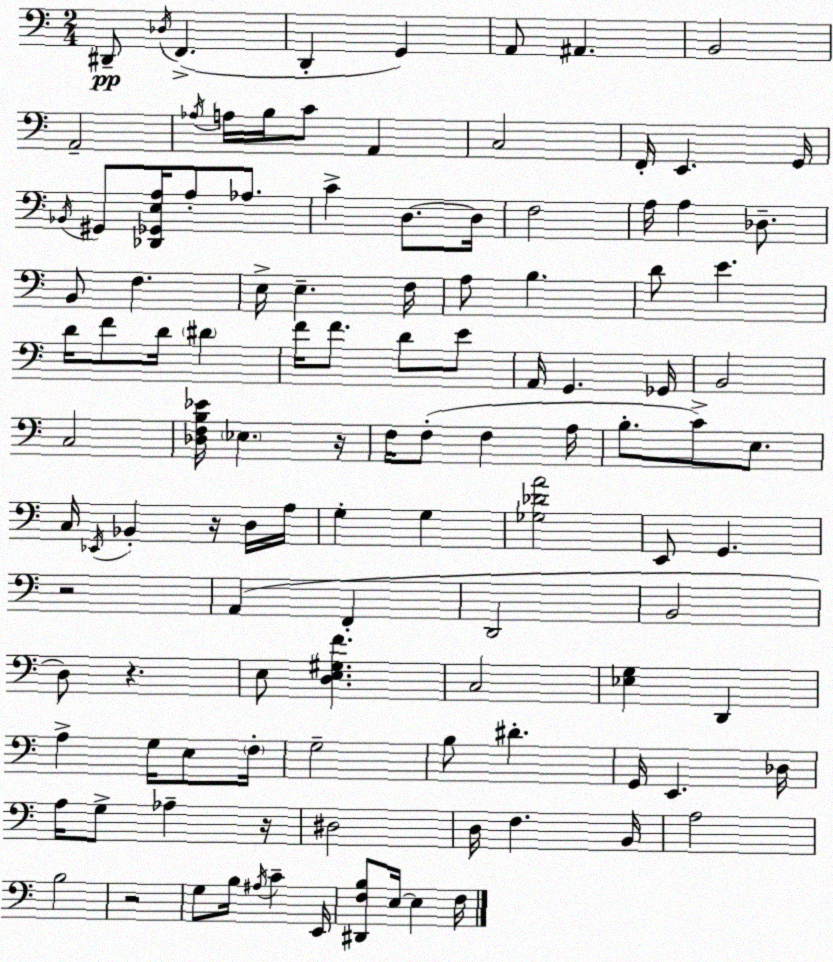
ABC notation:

X:1
T:
M:2/4
L:1/8
K:C clef=bass
!pp!!tenuto!^D,, {/_D,/2} (!accent!F,,3 | .D,,2 G,,2) | A,, ^A,,3 | B,,4 |
!tenuto!A,,4 | {/_A,/2} =A,/2 B,/2 C =A,,2 | C,4 | .F,,/2 E,,3 G,,/2 |
{/_B,,/2} ^G,, [_D,,_G,,E,A,]/2 .A, _A,3/2 | !accent!C2 D,3/2- D,/2 | F,4 | A,/2 A,2 !tenuto!_D,3/2 |
B,, F,3 | !accent!E,/2 !tenuto!E,3 F,/2 | A, B,3 | D E3 |
D/2 F D/2 ^D2 | F/2 F3/2 D E | A,,/2 G,,3 _G,,/2 | B,,4 |
C,4 | [_D,F,B,_E]/2 _E,3 z/2 | F,/2 (.F, F,2 A,/2 | .B,3/2 !accent!C) E,3/2 |
C,/2 {/_E,,/2} ._B,,2 z/2 D,/2 A,/2 | .G,2 G,2 | [_G,_DA]4 | E,, G,,3 |
z4 | (A,,2 .F,,2 | D,,4 | B,,4 |
D,) z3 | E, [D,E,^G,F]3 | C,4 | [_E,G,]2 D,,2 |
!accent!A,2 G,/2 E, .F,/2 | !tenuto!G,4 | B, .^D3 | G,,/2 E,,3 _D,/2 |
A,/2 !accent!G, !tenuto!_A,2 z/2 | ^D,4 | D,/2 F,3 B,,/2 | A,4 |
B,4 | z4 | G, B,/2 {/^A,/2} !tenuto!C2 E,,/2 | [^D,,F,B,] E,/2- E,2 F,/2 |]